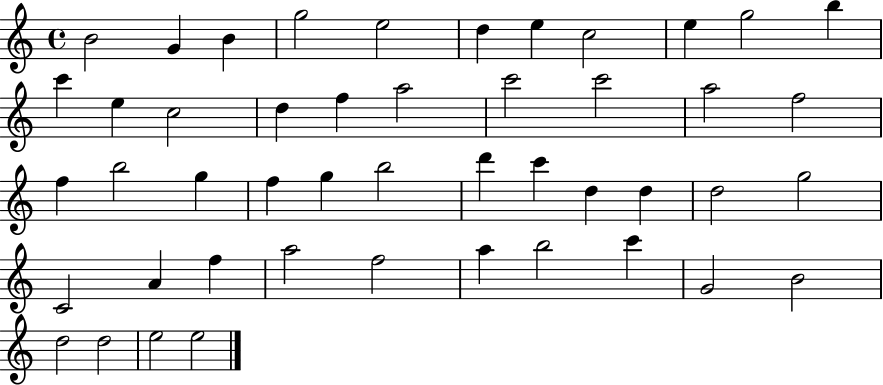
X:1
T:
M:C
L:1/8
K:C
B4 G2 B2 | g4 e4 | d2 e2 c4 | e2 g4 b2 |
c'2 e2 c4 | d2 f2 a4 | c'4 c'4 | a4 f4 |
f2 b4 g2 | f2 g2 b4 | d'2 c'2 d2 d2 | d4 g4 |
C4 A2 f2 | a4 f4 | a2 b4 c'2 | G4 B4 |
d4 d4 | e4 e4 |]